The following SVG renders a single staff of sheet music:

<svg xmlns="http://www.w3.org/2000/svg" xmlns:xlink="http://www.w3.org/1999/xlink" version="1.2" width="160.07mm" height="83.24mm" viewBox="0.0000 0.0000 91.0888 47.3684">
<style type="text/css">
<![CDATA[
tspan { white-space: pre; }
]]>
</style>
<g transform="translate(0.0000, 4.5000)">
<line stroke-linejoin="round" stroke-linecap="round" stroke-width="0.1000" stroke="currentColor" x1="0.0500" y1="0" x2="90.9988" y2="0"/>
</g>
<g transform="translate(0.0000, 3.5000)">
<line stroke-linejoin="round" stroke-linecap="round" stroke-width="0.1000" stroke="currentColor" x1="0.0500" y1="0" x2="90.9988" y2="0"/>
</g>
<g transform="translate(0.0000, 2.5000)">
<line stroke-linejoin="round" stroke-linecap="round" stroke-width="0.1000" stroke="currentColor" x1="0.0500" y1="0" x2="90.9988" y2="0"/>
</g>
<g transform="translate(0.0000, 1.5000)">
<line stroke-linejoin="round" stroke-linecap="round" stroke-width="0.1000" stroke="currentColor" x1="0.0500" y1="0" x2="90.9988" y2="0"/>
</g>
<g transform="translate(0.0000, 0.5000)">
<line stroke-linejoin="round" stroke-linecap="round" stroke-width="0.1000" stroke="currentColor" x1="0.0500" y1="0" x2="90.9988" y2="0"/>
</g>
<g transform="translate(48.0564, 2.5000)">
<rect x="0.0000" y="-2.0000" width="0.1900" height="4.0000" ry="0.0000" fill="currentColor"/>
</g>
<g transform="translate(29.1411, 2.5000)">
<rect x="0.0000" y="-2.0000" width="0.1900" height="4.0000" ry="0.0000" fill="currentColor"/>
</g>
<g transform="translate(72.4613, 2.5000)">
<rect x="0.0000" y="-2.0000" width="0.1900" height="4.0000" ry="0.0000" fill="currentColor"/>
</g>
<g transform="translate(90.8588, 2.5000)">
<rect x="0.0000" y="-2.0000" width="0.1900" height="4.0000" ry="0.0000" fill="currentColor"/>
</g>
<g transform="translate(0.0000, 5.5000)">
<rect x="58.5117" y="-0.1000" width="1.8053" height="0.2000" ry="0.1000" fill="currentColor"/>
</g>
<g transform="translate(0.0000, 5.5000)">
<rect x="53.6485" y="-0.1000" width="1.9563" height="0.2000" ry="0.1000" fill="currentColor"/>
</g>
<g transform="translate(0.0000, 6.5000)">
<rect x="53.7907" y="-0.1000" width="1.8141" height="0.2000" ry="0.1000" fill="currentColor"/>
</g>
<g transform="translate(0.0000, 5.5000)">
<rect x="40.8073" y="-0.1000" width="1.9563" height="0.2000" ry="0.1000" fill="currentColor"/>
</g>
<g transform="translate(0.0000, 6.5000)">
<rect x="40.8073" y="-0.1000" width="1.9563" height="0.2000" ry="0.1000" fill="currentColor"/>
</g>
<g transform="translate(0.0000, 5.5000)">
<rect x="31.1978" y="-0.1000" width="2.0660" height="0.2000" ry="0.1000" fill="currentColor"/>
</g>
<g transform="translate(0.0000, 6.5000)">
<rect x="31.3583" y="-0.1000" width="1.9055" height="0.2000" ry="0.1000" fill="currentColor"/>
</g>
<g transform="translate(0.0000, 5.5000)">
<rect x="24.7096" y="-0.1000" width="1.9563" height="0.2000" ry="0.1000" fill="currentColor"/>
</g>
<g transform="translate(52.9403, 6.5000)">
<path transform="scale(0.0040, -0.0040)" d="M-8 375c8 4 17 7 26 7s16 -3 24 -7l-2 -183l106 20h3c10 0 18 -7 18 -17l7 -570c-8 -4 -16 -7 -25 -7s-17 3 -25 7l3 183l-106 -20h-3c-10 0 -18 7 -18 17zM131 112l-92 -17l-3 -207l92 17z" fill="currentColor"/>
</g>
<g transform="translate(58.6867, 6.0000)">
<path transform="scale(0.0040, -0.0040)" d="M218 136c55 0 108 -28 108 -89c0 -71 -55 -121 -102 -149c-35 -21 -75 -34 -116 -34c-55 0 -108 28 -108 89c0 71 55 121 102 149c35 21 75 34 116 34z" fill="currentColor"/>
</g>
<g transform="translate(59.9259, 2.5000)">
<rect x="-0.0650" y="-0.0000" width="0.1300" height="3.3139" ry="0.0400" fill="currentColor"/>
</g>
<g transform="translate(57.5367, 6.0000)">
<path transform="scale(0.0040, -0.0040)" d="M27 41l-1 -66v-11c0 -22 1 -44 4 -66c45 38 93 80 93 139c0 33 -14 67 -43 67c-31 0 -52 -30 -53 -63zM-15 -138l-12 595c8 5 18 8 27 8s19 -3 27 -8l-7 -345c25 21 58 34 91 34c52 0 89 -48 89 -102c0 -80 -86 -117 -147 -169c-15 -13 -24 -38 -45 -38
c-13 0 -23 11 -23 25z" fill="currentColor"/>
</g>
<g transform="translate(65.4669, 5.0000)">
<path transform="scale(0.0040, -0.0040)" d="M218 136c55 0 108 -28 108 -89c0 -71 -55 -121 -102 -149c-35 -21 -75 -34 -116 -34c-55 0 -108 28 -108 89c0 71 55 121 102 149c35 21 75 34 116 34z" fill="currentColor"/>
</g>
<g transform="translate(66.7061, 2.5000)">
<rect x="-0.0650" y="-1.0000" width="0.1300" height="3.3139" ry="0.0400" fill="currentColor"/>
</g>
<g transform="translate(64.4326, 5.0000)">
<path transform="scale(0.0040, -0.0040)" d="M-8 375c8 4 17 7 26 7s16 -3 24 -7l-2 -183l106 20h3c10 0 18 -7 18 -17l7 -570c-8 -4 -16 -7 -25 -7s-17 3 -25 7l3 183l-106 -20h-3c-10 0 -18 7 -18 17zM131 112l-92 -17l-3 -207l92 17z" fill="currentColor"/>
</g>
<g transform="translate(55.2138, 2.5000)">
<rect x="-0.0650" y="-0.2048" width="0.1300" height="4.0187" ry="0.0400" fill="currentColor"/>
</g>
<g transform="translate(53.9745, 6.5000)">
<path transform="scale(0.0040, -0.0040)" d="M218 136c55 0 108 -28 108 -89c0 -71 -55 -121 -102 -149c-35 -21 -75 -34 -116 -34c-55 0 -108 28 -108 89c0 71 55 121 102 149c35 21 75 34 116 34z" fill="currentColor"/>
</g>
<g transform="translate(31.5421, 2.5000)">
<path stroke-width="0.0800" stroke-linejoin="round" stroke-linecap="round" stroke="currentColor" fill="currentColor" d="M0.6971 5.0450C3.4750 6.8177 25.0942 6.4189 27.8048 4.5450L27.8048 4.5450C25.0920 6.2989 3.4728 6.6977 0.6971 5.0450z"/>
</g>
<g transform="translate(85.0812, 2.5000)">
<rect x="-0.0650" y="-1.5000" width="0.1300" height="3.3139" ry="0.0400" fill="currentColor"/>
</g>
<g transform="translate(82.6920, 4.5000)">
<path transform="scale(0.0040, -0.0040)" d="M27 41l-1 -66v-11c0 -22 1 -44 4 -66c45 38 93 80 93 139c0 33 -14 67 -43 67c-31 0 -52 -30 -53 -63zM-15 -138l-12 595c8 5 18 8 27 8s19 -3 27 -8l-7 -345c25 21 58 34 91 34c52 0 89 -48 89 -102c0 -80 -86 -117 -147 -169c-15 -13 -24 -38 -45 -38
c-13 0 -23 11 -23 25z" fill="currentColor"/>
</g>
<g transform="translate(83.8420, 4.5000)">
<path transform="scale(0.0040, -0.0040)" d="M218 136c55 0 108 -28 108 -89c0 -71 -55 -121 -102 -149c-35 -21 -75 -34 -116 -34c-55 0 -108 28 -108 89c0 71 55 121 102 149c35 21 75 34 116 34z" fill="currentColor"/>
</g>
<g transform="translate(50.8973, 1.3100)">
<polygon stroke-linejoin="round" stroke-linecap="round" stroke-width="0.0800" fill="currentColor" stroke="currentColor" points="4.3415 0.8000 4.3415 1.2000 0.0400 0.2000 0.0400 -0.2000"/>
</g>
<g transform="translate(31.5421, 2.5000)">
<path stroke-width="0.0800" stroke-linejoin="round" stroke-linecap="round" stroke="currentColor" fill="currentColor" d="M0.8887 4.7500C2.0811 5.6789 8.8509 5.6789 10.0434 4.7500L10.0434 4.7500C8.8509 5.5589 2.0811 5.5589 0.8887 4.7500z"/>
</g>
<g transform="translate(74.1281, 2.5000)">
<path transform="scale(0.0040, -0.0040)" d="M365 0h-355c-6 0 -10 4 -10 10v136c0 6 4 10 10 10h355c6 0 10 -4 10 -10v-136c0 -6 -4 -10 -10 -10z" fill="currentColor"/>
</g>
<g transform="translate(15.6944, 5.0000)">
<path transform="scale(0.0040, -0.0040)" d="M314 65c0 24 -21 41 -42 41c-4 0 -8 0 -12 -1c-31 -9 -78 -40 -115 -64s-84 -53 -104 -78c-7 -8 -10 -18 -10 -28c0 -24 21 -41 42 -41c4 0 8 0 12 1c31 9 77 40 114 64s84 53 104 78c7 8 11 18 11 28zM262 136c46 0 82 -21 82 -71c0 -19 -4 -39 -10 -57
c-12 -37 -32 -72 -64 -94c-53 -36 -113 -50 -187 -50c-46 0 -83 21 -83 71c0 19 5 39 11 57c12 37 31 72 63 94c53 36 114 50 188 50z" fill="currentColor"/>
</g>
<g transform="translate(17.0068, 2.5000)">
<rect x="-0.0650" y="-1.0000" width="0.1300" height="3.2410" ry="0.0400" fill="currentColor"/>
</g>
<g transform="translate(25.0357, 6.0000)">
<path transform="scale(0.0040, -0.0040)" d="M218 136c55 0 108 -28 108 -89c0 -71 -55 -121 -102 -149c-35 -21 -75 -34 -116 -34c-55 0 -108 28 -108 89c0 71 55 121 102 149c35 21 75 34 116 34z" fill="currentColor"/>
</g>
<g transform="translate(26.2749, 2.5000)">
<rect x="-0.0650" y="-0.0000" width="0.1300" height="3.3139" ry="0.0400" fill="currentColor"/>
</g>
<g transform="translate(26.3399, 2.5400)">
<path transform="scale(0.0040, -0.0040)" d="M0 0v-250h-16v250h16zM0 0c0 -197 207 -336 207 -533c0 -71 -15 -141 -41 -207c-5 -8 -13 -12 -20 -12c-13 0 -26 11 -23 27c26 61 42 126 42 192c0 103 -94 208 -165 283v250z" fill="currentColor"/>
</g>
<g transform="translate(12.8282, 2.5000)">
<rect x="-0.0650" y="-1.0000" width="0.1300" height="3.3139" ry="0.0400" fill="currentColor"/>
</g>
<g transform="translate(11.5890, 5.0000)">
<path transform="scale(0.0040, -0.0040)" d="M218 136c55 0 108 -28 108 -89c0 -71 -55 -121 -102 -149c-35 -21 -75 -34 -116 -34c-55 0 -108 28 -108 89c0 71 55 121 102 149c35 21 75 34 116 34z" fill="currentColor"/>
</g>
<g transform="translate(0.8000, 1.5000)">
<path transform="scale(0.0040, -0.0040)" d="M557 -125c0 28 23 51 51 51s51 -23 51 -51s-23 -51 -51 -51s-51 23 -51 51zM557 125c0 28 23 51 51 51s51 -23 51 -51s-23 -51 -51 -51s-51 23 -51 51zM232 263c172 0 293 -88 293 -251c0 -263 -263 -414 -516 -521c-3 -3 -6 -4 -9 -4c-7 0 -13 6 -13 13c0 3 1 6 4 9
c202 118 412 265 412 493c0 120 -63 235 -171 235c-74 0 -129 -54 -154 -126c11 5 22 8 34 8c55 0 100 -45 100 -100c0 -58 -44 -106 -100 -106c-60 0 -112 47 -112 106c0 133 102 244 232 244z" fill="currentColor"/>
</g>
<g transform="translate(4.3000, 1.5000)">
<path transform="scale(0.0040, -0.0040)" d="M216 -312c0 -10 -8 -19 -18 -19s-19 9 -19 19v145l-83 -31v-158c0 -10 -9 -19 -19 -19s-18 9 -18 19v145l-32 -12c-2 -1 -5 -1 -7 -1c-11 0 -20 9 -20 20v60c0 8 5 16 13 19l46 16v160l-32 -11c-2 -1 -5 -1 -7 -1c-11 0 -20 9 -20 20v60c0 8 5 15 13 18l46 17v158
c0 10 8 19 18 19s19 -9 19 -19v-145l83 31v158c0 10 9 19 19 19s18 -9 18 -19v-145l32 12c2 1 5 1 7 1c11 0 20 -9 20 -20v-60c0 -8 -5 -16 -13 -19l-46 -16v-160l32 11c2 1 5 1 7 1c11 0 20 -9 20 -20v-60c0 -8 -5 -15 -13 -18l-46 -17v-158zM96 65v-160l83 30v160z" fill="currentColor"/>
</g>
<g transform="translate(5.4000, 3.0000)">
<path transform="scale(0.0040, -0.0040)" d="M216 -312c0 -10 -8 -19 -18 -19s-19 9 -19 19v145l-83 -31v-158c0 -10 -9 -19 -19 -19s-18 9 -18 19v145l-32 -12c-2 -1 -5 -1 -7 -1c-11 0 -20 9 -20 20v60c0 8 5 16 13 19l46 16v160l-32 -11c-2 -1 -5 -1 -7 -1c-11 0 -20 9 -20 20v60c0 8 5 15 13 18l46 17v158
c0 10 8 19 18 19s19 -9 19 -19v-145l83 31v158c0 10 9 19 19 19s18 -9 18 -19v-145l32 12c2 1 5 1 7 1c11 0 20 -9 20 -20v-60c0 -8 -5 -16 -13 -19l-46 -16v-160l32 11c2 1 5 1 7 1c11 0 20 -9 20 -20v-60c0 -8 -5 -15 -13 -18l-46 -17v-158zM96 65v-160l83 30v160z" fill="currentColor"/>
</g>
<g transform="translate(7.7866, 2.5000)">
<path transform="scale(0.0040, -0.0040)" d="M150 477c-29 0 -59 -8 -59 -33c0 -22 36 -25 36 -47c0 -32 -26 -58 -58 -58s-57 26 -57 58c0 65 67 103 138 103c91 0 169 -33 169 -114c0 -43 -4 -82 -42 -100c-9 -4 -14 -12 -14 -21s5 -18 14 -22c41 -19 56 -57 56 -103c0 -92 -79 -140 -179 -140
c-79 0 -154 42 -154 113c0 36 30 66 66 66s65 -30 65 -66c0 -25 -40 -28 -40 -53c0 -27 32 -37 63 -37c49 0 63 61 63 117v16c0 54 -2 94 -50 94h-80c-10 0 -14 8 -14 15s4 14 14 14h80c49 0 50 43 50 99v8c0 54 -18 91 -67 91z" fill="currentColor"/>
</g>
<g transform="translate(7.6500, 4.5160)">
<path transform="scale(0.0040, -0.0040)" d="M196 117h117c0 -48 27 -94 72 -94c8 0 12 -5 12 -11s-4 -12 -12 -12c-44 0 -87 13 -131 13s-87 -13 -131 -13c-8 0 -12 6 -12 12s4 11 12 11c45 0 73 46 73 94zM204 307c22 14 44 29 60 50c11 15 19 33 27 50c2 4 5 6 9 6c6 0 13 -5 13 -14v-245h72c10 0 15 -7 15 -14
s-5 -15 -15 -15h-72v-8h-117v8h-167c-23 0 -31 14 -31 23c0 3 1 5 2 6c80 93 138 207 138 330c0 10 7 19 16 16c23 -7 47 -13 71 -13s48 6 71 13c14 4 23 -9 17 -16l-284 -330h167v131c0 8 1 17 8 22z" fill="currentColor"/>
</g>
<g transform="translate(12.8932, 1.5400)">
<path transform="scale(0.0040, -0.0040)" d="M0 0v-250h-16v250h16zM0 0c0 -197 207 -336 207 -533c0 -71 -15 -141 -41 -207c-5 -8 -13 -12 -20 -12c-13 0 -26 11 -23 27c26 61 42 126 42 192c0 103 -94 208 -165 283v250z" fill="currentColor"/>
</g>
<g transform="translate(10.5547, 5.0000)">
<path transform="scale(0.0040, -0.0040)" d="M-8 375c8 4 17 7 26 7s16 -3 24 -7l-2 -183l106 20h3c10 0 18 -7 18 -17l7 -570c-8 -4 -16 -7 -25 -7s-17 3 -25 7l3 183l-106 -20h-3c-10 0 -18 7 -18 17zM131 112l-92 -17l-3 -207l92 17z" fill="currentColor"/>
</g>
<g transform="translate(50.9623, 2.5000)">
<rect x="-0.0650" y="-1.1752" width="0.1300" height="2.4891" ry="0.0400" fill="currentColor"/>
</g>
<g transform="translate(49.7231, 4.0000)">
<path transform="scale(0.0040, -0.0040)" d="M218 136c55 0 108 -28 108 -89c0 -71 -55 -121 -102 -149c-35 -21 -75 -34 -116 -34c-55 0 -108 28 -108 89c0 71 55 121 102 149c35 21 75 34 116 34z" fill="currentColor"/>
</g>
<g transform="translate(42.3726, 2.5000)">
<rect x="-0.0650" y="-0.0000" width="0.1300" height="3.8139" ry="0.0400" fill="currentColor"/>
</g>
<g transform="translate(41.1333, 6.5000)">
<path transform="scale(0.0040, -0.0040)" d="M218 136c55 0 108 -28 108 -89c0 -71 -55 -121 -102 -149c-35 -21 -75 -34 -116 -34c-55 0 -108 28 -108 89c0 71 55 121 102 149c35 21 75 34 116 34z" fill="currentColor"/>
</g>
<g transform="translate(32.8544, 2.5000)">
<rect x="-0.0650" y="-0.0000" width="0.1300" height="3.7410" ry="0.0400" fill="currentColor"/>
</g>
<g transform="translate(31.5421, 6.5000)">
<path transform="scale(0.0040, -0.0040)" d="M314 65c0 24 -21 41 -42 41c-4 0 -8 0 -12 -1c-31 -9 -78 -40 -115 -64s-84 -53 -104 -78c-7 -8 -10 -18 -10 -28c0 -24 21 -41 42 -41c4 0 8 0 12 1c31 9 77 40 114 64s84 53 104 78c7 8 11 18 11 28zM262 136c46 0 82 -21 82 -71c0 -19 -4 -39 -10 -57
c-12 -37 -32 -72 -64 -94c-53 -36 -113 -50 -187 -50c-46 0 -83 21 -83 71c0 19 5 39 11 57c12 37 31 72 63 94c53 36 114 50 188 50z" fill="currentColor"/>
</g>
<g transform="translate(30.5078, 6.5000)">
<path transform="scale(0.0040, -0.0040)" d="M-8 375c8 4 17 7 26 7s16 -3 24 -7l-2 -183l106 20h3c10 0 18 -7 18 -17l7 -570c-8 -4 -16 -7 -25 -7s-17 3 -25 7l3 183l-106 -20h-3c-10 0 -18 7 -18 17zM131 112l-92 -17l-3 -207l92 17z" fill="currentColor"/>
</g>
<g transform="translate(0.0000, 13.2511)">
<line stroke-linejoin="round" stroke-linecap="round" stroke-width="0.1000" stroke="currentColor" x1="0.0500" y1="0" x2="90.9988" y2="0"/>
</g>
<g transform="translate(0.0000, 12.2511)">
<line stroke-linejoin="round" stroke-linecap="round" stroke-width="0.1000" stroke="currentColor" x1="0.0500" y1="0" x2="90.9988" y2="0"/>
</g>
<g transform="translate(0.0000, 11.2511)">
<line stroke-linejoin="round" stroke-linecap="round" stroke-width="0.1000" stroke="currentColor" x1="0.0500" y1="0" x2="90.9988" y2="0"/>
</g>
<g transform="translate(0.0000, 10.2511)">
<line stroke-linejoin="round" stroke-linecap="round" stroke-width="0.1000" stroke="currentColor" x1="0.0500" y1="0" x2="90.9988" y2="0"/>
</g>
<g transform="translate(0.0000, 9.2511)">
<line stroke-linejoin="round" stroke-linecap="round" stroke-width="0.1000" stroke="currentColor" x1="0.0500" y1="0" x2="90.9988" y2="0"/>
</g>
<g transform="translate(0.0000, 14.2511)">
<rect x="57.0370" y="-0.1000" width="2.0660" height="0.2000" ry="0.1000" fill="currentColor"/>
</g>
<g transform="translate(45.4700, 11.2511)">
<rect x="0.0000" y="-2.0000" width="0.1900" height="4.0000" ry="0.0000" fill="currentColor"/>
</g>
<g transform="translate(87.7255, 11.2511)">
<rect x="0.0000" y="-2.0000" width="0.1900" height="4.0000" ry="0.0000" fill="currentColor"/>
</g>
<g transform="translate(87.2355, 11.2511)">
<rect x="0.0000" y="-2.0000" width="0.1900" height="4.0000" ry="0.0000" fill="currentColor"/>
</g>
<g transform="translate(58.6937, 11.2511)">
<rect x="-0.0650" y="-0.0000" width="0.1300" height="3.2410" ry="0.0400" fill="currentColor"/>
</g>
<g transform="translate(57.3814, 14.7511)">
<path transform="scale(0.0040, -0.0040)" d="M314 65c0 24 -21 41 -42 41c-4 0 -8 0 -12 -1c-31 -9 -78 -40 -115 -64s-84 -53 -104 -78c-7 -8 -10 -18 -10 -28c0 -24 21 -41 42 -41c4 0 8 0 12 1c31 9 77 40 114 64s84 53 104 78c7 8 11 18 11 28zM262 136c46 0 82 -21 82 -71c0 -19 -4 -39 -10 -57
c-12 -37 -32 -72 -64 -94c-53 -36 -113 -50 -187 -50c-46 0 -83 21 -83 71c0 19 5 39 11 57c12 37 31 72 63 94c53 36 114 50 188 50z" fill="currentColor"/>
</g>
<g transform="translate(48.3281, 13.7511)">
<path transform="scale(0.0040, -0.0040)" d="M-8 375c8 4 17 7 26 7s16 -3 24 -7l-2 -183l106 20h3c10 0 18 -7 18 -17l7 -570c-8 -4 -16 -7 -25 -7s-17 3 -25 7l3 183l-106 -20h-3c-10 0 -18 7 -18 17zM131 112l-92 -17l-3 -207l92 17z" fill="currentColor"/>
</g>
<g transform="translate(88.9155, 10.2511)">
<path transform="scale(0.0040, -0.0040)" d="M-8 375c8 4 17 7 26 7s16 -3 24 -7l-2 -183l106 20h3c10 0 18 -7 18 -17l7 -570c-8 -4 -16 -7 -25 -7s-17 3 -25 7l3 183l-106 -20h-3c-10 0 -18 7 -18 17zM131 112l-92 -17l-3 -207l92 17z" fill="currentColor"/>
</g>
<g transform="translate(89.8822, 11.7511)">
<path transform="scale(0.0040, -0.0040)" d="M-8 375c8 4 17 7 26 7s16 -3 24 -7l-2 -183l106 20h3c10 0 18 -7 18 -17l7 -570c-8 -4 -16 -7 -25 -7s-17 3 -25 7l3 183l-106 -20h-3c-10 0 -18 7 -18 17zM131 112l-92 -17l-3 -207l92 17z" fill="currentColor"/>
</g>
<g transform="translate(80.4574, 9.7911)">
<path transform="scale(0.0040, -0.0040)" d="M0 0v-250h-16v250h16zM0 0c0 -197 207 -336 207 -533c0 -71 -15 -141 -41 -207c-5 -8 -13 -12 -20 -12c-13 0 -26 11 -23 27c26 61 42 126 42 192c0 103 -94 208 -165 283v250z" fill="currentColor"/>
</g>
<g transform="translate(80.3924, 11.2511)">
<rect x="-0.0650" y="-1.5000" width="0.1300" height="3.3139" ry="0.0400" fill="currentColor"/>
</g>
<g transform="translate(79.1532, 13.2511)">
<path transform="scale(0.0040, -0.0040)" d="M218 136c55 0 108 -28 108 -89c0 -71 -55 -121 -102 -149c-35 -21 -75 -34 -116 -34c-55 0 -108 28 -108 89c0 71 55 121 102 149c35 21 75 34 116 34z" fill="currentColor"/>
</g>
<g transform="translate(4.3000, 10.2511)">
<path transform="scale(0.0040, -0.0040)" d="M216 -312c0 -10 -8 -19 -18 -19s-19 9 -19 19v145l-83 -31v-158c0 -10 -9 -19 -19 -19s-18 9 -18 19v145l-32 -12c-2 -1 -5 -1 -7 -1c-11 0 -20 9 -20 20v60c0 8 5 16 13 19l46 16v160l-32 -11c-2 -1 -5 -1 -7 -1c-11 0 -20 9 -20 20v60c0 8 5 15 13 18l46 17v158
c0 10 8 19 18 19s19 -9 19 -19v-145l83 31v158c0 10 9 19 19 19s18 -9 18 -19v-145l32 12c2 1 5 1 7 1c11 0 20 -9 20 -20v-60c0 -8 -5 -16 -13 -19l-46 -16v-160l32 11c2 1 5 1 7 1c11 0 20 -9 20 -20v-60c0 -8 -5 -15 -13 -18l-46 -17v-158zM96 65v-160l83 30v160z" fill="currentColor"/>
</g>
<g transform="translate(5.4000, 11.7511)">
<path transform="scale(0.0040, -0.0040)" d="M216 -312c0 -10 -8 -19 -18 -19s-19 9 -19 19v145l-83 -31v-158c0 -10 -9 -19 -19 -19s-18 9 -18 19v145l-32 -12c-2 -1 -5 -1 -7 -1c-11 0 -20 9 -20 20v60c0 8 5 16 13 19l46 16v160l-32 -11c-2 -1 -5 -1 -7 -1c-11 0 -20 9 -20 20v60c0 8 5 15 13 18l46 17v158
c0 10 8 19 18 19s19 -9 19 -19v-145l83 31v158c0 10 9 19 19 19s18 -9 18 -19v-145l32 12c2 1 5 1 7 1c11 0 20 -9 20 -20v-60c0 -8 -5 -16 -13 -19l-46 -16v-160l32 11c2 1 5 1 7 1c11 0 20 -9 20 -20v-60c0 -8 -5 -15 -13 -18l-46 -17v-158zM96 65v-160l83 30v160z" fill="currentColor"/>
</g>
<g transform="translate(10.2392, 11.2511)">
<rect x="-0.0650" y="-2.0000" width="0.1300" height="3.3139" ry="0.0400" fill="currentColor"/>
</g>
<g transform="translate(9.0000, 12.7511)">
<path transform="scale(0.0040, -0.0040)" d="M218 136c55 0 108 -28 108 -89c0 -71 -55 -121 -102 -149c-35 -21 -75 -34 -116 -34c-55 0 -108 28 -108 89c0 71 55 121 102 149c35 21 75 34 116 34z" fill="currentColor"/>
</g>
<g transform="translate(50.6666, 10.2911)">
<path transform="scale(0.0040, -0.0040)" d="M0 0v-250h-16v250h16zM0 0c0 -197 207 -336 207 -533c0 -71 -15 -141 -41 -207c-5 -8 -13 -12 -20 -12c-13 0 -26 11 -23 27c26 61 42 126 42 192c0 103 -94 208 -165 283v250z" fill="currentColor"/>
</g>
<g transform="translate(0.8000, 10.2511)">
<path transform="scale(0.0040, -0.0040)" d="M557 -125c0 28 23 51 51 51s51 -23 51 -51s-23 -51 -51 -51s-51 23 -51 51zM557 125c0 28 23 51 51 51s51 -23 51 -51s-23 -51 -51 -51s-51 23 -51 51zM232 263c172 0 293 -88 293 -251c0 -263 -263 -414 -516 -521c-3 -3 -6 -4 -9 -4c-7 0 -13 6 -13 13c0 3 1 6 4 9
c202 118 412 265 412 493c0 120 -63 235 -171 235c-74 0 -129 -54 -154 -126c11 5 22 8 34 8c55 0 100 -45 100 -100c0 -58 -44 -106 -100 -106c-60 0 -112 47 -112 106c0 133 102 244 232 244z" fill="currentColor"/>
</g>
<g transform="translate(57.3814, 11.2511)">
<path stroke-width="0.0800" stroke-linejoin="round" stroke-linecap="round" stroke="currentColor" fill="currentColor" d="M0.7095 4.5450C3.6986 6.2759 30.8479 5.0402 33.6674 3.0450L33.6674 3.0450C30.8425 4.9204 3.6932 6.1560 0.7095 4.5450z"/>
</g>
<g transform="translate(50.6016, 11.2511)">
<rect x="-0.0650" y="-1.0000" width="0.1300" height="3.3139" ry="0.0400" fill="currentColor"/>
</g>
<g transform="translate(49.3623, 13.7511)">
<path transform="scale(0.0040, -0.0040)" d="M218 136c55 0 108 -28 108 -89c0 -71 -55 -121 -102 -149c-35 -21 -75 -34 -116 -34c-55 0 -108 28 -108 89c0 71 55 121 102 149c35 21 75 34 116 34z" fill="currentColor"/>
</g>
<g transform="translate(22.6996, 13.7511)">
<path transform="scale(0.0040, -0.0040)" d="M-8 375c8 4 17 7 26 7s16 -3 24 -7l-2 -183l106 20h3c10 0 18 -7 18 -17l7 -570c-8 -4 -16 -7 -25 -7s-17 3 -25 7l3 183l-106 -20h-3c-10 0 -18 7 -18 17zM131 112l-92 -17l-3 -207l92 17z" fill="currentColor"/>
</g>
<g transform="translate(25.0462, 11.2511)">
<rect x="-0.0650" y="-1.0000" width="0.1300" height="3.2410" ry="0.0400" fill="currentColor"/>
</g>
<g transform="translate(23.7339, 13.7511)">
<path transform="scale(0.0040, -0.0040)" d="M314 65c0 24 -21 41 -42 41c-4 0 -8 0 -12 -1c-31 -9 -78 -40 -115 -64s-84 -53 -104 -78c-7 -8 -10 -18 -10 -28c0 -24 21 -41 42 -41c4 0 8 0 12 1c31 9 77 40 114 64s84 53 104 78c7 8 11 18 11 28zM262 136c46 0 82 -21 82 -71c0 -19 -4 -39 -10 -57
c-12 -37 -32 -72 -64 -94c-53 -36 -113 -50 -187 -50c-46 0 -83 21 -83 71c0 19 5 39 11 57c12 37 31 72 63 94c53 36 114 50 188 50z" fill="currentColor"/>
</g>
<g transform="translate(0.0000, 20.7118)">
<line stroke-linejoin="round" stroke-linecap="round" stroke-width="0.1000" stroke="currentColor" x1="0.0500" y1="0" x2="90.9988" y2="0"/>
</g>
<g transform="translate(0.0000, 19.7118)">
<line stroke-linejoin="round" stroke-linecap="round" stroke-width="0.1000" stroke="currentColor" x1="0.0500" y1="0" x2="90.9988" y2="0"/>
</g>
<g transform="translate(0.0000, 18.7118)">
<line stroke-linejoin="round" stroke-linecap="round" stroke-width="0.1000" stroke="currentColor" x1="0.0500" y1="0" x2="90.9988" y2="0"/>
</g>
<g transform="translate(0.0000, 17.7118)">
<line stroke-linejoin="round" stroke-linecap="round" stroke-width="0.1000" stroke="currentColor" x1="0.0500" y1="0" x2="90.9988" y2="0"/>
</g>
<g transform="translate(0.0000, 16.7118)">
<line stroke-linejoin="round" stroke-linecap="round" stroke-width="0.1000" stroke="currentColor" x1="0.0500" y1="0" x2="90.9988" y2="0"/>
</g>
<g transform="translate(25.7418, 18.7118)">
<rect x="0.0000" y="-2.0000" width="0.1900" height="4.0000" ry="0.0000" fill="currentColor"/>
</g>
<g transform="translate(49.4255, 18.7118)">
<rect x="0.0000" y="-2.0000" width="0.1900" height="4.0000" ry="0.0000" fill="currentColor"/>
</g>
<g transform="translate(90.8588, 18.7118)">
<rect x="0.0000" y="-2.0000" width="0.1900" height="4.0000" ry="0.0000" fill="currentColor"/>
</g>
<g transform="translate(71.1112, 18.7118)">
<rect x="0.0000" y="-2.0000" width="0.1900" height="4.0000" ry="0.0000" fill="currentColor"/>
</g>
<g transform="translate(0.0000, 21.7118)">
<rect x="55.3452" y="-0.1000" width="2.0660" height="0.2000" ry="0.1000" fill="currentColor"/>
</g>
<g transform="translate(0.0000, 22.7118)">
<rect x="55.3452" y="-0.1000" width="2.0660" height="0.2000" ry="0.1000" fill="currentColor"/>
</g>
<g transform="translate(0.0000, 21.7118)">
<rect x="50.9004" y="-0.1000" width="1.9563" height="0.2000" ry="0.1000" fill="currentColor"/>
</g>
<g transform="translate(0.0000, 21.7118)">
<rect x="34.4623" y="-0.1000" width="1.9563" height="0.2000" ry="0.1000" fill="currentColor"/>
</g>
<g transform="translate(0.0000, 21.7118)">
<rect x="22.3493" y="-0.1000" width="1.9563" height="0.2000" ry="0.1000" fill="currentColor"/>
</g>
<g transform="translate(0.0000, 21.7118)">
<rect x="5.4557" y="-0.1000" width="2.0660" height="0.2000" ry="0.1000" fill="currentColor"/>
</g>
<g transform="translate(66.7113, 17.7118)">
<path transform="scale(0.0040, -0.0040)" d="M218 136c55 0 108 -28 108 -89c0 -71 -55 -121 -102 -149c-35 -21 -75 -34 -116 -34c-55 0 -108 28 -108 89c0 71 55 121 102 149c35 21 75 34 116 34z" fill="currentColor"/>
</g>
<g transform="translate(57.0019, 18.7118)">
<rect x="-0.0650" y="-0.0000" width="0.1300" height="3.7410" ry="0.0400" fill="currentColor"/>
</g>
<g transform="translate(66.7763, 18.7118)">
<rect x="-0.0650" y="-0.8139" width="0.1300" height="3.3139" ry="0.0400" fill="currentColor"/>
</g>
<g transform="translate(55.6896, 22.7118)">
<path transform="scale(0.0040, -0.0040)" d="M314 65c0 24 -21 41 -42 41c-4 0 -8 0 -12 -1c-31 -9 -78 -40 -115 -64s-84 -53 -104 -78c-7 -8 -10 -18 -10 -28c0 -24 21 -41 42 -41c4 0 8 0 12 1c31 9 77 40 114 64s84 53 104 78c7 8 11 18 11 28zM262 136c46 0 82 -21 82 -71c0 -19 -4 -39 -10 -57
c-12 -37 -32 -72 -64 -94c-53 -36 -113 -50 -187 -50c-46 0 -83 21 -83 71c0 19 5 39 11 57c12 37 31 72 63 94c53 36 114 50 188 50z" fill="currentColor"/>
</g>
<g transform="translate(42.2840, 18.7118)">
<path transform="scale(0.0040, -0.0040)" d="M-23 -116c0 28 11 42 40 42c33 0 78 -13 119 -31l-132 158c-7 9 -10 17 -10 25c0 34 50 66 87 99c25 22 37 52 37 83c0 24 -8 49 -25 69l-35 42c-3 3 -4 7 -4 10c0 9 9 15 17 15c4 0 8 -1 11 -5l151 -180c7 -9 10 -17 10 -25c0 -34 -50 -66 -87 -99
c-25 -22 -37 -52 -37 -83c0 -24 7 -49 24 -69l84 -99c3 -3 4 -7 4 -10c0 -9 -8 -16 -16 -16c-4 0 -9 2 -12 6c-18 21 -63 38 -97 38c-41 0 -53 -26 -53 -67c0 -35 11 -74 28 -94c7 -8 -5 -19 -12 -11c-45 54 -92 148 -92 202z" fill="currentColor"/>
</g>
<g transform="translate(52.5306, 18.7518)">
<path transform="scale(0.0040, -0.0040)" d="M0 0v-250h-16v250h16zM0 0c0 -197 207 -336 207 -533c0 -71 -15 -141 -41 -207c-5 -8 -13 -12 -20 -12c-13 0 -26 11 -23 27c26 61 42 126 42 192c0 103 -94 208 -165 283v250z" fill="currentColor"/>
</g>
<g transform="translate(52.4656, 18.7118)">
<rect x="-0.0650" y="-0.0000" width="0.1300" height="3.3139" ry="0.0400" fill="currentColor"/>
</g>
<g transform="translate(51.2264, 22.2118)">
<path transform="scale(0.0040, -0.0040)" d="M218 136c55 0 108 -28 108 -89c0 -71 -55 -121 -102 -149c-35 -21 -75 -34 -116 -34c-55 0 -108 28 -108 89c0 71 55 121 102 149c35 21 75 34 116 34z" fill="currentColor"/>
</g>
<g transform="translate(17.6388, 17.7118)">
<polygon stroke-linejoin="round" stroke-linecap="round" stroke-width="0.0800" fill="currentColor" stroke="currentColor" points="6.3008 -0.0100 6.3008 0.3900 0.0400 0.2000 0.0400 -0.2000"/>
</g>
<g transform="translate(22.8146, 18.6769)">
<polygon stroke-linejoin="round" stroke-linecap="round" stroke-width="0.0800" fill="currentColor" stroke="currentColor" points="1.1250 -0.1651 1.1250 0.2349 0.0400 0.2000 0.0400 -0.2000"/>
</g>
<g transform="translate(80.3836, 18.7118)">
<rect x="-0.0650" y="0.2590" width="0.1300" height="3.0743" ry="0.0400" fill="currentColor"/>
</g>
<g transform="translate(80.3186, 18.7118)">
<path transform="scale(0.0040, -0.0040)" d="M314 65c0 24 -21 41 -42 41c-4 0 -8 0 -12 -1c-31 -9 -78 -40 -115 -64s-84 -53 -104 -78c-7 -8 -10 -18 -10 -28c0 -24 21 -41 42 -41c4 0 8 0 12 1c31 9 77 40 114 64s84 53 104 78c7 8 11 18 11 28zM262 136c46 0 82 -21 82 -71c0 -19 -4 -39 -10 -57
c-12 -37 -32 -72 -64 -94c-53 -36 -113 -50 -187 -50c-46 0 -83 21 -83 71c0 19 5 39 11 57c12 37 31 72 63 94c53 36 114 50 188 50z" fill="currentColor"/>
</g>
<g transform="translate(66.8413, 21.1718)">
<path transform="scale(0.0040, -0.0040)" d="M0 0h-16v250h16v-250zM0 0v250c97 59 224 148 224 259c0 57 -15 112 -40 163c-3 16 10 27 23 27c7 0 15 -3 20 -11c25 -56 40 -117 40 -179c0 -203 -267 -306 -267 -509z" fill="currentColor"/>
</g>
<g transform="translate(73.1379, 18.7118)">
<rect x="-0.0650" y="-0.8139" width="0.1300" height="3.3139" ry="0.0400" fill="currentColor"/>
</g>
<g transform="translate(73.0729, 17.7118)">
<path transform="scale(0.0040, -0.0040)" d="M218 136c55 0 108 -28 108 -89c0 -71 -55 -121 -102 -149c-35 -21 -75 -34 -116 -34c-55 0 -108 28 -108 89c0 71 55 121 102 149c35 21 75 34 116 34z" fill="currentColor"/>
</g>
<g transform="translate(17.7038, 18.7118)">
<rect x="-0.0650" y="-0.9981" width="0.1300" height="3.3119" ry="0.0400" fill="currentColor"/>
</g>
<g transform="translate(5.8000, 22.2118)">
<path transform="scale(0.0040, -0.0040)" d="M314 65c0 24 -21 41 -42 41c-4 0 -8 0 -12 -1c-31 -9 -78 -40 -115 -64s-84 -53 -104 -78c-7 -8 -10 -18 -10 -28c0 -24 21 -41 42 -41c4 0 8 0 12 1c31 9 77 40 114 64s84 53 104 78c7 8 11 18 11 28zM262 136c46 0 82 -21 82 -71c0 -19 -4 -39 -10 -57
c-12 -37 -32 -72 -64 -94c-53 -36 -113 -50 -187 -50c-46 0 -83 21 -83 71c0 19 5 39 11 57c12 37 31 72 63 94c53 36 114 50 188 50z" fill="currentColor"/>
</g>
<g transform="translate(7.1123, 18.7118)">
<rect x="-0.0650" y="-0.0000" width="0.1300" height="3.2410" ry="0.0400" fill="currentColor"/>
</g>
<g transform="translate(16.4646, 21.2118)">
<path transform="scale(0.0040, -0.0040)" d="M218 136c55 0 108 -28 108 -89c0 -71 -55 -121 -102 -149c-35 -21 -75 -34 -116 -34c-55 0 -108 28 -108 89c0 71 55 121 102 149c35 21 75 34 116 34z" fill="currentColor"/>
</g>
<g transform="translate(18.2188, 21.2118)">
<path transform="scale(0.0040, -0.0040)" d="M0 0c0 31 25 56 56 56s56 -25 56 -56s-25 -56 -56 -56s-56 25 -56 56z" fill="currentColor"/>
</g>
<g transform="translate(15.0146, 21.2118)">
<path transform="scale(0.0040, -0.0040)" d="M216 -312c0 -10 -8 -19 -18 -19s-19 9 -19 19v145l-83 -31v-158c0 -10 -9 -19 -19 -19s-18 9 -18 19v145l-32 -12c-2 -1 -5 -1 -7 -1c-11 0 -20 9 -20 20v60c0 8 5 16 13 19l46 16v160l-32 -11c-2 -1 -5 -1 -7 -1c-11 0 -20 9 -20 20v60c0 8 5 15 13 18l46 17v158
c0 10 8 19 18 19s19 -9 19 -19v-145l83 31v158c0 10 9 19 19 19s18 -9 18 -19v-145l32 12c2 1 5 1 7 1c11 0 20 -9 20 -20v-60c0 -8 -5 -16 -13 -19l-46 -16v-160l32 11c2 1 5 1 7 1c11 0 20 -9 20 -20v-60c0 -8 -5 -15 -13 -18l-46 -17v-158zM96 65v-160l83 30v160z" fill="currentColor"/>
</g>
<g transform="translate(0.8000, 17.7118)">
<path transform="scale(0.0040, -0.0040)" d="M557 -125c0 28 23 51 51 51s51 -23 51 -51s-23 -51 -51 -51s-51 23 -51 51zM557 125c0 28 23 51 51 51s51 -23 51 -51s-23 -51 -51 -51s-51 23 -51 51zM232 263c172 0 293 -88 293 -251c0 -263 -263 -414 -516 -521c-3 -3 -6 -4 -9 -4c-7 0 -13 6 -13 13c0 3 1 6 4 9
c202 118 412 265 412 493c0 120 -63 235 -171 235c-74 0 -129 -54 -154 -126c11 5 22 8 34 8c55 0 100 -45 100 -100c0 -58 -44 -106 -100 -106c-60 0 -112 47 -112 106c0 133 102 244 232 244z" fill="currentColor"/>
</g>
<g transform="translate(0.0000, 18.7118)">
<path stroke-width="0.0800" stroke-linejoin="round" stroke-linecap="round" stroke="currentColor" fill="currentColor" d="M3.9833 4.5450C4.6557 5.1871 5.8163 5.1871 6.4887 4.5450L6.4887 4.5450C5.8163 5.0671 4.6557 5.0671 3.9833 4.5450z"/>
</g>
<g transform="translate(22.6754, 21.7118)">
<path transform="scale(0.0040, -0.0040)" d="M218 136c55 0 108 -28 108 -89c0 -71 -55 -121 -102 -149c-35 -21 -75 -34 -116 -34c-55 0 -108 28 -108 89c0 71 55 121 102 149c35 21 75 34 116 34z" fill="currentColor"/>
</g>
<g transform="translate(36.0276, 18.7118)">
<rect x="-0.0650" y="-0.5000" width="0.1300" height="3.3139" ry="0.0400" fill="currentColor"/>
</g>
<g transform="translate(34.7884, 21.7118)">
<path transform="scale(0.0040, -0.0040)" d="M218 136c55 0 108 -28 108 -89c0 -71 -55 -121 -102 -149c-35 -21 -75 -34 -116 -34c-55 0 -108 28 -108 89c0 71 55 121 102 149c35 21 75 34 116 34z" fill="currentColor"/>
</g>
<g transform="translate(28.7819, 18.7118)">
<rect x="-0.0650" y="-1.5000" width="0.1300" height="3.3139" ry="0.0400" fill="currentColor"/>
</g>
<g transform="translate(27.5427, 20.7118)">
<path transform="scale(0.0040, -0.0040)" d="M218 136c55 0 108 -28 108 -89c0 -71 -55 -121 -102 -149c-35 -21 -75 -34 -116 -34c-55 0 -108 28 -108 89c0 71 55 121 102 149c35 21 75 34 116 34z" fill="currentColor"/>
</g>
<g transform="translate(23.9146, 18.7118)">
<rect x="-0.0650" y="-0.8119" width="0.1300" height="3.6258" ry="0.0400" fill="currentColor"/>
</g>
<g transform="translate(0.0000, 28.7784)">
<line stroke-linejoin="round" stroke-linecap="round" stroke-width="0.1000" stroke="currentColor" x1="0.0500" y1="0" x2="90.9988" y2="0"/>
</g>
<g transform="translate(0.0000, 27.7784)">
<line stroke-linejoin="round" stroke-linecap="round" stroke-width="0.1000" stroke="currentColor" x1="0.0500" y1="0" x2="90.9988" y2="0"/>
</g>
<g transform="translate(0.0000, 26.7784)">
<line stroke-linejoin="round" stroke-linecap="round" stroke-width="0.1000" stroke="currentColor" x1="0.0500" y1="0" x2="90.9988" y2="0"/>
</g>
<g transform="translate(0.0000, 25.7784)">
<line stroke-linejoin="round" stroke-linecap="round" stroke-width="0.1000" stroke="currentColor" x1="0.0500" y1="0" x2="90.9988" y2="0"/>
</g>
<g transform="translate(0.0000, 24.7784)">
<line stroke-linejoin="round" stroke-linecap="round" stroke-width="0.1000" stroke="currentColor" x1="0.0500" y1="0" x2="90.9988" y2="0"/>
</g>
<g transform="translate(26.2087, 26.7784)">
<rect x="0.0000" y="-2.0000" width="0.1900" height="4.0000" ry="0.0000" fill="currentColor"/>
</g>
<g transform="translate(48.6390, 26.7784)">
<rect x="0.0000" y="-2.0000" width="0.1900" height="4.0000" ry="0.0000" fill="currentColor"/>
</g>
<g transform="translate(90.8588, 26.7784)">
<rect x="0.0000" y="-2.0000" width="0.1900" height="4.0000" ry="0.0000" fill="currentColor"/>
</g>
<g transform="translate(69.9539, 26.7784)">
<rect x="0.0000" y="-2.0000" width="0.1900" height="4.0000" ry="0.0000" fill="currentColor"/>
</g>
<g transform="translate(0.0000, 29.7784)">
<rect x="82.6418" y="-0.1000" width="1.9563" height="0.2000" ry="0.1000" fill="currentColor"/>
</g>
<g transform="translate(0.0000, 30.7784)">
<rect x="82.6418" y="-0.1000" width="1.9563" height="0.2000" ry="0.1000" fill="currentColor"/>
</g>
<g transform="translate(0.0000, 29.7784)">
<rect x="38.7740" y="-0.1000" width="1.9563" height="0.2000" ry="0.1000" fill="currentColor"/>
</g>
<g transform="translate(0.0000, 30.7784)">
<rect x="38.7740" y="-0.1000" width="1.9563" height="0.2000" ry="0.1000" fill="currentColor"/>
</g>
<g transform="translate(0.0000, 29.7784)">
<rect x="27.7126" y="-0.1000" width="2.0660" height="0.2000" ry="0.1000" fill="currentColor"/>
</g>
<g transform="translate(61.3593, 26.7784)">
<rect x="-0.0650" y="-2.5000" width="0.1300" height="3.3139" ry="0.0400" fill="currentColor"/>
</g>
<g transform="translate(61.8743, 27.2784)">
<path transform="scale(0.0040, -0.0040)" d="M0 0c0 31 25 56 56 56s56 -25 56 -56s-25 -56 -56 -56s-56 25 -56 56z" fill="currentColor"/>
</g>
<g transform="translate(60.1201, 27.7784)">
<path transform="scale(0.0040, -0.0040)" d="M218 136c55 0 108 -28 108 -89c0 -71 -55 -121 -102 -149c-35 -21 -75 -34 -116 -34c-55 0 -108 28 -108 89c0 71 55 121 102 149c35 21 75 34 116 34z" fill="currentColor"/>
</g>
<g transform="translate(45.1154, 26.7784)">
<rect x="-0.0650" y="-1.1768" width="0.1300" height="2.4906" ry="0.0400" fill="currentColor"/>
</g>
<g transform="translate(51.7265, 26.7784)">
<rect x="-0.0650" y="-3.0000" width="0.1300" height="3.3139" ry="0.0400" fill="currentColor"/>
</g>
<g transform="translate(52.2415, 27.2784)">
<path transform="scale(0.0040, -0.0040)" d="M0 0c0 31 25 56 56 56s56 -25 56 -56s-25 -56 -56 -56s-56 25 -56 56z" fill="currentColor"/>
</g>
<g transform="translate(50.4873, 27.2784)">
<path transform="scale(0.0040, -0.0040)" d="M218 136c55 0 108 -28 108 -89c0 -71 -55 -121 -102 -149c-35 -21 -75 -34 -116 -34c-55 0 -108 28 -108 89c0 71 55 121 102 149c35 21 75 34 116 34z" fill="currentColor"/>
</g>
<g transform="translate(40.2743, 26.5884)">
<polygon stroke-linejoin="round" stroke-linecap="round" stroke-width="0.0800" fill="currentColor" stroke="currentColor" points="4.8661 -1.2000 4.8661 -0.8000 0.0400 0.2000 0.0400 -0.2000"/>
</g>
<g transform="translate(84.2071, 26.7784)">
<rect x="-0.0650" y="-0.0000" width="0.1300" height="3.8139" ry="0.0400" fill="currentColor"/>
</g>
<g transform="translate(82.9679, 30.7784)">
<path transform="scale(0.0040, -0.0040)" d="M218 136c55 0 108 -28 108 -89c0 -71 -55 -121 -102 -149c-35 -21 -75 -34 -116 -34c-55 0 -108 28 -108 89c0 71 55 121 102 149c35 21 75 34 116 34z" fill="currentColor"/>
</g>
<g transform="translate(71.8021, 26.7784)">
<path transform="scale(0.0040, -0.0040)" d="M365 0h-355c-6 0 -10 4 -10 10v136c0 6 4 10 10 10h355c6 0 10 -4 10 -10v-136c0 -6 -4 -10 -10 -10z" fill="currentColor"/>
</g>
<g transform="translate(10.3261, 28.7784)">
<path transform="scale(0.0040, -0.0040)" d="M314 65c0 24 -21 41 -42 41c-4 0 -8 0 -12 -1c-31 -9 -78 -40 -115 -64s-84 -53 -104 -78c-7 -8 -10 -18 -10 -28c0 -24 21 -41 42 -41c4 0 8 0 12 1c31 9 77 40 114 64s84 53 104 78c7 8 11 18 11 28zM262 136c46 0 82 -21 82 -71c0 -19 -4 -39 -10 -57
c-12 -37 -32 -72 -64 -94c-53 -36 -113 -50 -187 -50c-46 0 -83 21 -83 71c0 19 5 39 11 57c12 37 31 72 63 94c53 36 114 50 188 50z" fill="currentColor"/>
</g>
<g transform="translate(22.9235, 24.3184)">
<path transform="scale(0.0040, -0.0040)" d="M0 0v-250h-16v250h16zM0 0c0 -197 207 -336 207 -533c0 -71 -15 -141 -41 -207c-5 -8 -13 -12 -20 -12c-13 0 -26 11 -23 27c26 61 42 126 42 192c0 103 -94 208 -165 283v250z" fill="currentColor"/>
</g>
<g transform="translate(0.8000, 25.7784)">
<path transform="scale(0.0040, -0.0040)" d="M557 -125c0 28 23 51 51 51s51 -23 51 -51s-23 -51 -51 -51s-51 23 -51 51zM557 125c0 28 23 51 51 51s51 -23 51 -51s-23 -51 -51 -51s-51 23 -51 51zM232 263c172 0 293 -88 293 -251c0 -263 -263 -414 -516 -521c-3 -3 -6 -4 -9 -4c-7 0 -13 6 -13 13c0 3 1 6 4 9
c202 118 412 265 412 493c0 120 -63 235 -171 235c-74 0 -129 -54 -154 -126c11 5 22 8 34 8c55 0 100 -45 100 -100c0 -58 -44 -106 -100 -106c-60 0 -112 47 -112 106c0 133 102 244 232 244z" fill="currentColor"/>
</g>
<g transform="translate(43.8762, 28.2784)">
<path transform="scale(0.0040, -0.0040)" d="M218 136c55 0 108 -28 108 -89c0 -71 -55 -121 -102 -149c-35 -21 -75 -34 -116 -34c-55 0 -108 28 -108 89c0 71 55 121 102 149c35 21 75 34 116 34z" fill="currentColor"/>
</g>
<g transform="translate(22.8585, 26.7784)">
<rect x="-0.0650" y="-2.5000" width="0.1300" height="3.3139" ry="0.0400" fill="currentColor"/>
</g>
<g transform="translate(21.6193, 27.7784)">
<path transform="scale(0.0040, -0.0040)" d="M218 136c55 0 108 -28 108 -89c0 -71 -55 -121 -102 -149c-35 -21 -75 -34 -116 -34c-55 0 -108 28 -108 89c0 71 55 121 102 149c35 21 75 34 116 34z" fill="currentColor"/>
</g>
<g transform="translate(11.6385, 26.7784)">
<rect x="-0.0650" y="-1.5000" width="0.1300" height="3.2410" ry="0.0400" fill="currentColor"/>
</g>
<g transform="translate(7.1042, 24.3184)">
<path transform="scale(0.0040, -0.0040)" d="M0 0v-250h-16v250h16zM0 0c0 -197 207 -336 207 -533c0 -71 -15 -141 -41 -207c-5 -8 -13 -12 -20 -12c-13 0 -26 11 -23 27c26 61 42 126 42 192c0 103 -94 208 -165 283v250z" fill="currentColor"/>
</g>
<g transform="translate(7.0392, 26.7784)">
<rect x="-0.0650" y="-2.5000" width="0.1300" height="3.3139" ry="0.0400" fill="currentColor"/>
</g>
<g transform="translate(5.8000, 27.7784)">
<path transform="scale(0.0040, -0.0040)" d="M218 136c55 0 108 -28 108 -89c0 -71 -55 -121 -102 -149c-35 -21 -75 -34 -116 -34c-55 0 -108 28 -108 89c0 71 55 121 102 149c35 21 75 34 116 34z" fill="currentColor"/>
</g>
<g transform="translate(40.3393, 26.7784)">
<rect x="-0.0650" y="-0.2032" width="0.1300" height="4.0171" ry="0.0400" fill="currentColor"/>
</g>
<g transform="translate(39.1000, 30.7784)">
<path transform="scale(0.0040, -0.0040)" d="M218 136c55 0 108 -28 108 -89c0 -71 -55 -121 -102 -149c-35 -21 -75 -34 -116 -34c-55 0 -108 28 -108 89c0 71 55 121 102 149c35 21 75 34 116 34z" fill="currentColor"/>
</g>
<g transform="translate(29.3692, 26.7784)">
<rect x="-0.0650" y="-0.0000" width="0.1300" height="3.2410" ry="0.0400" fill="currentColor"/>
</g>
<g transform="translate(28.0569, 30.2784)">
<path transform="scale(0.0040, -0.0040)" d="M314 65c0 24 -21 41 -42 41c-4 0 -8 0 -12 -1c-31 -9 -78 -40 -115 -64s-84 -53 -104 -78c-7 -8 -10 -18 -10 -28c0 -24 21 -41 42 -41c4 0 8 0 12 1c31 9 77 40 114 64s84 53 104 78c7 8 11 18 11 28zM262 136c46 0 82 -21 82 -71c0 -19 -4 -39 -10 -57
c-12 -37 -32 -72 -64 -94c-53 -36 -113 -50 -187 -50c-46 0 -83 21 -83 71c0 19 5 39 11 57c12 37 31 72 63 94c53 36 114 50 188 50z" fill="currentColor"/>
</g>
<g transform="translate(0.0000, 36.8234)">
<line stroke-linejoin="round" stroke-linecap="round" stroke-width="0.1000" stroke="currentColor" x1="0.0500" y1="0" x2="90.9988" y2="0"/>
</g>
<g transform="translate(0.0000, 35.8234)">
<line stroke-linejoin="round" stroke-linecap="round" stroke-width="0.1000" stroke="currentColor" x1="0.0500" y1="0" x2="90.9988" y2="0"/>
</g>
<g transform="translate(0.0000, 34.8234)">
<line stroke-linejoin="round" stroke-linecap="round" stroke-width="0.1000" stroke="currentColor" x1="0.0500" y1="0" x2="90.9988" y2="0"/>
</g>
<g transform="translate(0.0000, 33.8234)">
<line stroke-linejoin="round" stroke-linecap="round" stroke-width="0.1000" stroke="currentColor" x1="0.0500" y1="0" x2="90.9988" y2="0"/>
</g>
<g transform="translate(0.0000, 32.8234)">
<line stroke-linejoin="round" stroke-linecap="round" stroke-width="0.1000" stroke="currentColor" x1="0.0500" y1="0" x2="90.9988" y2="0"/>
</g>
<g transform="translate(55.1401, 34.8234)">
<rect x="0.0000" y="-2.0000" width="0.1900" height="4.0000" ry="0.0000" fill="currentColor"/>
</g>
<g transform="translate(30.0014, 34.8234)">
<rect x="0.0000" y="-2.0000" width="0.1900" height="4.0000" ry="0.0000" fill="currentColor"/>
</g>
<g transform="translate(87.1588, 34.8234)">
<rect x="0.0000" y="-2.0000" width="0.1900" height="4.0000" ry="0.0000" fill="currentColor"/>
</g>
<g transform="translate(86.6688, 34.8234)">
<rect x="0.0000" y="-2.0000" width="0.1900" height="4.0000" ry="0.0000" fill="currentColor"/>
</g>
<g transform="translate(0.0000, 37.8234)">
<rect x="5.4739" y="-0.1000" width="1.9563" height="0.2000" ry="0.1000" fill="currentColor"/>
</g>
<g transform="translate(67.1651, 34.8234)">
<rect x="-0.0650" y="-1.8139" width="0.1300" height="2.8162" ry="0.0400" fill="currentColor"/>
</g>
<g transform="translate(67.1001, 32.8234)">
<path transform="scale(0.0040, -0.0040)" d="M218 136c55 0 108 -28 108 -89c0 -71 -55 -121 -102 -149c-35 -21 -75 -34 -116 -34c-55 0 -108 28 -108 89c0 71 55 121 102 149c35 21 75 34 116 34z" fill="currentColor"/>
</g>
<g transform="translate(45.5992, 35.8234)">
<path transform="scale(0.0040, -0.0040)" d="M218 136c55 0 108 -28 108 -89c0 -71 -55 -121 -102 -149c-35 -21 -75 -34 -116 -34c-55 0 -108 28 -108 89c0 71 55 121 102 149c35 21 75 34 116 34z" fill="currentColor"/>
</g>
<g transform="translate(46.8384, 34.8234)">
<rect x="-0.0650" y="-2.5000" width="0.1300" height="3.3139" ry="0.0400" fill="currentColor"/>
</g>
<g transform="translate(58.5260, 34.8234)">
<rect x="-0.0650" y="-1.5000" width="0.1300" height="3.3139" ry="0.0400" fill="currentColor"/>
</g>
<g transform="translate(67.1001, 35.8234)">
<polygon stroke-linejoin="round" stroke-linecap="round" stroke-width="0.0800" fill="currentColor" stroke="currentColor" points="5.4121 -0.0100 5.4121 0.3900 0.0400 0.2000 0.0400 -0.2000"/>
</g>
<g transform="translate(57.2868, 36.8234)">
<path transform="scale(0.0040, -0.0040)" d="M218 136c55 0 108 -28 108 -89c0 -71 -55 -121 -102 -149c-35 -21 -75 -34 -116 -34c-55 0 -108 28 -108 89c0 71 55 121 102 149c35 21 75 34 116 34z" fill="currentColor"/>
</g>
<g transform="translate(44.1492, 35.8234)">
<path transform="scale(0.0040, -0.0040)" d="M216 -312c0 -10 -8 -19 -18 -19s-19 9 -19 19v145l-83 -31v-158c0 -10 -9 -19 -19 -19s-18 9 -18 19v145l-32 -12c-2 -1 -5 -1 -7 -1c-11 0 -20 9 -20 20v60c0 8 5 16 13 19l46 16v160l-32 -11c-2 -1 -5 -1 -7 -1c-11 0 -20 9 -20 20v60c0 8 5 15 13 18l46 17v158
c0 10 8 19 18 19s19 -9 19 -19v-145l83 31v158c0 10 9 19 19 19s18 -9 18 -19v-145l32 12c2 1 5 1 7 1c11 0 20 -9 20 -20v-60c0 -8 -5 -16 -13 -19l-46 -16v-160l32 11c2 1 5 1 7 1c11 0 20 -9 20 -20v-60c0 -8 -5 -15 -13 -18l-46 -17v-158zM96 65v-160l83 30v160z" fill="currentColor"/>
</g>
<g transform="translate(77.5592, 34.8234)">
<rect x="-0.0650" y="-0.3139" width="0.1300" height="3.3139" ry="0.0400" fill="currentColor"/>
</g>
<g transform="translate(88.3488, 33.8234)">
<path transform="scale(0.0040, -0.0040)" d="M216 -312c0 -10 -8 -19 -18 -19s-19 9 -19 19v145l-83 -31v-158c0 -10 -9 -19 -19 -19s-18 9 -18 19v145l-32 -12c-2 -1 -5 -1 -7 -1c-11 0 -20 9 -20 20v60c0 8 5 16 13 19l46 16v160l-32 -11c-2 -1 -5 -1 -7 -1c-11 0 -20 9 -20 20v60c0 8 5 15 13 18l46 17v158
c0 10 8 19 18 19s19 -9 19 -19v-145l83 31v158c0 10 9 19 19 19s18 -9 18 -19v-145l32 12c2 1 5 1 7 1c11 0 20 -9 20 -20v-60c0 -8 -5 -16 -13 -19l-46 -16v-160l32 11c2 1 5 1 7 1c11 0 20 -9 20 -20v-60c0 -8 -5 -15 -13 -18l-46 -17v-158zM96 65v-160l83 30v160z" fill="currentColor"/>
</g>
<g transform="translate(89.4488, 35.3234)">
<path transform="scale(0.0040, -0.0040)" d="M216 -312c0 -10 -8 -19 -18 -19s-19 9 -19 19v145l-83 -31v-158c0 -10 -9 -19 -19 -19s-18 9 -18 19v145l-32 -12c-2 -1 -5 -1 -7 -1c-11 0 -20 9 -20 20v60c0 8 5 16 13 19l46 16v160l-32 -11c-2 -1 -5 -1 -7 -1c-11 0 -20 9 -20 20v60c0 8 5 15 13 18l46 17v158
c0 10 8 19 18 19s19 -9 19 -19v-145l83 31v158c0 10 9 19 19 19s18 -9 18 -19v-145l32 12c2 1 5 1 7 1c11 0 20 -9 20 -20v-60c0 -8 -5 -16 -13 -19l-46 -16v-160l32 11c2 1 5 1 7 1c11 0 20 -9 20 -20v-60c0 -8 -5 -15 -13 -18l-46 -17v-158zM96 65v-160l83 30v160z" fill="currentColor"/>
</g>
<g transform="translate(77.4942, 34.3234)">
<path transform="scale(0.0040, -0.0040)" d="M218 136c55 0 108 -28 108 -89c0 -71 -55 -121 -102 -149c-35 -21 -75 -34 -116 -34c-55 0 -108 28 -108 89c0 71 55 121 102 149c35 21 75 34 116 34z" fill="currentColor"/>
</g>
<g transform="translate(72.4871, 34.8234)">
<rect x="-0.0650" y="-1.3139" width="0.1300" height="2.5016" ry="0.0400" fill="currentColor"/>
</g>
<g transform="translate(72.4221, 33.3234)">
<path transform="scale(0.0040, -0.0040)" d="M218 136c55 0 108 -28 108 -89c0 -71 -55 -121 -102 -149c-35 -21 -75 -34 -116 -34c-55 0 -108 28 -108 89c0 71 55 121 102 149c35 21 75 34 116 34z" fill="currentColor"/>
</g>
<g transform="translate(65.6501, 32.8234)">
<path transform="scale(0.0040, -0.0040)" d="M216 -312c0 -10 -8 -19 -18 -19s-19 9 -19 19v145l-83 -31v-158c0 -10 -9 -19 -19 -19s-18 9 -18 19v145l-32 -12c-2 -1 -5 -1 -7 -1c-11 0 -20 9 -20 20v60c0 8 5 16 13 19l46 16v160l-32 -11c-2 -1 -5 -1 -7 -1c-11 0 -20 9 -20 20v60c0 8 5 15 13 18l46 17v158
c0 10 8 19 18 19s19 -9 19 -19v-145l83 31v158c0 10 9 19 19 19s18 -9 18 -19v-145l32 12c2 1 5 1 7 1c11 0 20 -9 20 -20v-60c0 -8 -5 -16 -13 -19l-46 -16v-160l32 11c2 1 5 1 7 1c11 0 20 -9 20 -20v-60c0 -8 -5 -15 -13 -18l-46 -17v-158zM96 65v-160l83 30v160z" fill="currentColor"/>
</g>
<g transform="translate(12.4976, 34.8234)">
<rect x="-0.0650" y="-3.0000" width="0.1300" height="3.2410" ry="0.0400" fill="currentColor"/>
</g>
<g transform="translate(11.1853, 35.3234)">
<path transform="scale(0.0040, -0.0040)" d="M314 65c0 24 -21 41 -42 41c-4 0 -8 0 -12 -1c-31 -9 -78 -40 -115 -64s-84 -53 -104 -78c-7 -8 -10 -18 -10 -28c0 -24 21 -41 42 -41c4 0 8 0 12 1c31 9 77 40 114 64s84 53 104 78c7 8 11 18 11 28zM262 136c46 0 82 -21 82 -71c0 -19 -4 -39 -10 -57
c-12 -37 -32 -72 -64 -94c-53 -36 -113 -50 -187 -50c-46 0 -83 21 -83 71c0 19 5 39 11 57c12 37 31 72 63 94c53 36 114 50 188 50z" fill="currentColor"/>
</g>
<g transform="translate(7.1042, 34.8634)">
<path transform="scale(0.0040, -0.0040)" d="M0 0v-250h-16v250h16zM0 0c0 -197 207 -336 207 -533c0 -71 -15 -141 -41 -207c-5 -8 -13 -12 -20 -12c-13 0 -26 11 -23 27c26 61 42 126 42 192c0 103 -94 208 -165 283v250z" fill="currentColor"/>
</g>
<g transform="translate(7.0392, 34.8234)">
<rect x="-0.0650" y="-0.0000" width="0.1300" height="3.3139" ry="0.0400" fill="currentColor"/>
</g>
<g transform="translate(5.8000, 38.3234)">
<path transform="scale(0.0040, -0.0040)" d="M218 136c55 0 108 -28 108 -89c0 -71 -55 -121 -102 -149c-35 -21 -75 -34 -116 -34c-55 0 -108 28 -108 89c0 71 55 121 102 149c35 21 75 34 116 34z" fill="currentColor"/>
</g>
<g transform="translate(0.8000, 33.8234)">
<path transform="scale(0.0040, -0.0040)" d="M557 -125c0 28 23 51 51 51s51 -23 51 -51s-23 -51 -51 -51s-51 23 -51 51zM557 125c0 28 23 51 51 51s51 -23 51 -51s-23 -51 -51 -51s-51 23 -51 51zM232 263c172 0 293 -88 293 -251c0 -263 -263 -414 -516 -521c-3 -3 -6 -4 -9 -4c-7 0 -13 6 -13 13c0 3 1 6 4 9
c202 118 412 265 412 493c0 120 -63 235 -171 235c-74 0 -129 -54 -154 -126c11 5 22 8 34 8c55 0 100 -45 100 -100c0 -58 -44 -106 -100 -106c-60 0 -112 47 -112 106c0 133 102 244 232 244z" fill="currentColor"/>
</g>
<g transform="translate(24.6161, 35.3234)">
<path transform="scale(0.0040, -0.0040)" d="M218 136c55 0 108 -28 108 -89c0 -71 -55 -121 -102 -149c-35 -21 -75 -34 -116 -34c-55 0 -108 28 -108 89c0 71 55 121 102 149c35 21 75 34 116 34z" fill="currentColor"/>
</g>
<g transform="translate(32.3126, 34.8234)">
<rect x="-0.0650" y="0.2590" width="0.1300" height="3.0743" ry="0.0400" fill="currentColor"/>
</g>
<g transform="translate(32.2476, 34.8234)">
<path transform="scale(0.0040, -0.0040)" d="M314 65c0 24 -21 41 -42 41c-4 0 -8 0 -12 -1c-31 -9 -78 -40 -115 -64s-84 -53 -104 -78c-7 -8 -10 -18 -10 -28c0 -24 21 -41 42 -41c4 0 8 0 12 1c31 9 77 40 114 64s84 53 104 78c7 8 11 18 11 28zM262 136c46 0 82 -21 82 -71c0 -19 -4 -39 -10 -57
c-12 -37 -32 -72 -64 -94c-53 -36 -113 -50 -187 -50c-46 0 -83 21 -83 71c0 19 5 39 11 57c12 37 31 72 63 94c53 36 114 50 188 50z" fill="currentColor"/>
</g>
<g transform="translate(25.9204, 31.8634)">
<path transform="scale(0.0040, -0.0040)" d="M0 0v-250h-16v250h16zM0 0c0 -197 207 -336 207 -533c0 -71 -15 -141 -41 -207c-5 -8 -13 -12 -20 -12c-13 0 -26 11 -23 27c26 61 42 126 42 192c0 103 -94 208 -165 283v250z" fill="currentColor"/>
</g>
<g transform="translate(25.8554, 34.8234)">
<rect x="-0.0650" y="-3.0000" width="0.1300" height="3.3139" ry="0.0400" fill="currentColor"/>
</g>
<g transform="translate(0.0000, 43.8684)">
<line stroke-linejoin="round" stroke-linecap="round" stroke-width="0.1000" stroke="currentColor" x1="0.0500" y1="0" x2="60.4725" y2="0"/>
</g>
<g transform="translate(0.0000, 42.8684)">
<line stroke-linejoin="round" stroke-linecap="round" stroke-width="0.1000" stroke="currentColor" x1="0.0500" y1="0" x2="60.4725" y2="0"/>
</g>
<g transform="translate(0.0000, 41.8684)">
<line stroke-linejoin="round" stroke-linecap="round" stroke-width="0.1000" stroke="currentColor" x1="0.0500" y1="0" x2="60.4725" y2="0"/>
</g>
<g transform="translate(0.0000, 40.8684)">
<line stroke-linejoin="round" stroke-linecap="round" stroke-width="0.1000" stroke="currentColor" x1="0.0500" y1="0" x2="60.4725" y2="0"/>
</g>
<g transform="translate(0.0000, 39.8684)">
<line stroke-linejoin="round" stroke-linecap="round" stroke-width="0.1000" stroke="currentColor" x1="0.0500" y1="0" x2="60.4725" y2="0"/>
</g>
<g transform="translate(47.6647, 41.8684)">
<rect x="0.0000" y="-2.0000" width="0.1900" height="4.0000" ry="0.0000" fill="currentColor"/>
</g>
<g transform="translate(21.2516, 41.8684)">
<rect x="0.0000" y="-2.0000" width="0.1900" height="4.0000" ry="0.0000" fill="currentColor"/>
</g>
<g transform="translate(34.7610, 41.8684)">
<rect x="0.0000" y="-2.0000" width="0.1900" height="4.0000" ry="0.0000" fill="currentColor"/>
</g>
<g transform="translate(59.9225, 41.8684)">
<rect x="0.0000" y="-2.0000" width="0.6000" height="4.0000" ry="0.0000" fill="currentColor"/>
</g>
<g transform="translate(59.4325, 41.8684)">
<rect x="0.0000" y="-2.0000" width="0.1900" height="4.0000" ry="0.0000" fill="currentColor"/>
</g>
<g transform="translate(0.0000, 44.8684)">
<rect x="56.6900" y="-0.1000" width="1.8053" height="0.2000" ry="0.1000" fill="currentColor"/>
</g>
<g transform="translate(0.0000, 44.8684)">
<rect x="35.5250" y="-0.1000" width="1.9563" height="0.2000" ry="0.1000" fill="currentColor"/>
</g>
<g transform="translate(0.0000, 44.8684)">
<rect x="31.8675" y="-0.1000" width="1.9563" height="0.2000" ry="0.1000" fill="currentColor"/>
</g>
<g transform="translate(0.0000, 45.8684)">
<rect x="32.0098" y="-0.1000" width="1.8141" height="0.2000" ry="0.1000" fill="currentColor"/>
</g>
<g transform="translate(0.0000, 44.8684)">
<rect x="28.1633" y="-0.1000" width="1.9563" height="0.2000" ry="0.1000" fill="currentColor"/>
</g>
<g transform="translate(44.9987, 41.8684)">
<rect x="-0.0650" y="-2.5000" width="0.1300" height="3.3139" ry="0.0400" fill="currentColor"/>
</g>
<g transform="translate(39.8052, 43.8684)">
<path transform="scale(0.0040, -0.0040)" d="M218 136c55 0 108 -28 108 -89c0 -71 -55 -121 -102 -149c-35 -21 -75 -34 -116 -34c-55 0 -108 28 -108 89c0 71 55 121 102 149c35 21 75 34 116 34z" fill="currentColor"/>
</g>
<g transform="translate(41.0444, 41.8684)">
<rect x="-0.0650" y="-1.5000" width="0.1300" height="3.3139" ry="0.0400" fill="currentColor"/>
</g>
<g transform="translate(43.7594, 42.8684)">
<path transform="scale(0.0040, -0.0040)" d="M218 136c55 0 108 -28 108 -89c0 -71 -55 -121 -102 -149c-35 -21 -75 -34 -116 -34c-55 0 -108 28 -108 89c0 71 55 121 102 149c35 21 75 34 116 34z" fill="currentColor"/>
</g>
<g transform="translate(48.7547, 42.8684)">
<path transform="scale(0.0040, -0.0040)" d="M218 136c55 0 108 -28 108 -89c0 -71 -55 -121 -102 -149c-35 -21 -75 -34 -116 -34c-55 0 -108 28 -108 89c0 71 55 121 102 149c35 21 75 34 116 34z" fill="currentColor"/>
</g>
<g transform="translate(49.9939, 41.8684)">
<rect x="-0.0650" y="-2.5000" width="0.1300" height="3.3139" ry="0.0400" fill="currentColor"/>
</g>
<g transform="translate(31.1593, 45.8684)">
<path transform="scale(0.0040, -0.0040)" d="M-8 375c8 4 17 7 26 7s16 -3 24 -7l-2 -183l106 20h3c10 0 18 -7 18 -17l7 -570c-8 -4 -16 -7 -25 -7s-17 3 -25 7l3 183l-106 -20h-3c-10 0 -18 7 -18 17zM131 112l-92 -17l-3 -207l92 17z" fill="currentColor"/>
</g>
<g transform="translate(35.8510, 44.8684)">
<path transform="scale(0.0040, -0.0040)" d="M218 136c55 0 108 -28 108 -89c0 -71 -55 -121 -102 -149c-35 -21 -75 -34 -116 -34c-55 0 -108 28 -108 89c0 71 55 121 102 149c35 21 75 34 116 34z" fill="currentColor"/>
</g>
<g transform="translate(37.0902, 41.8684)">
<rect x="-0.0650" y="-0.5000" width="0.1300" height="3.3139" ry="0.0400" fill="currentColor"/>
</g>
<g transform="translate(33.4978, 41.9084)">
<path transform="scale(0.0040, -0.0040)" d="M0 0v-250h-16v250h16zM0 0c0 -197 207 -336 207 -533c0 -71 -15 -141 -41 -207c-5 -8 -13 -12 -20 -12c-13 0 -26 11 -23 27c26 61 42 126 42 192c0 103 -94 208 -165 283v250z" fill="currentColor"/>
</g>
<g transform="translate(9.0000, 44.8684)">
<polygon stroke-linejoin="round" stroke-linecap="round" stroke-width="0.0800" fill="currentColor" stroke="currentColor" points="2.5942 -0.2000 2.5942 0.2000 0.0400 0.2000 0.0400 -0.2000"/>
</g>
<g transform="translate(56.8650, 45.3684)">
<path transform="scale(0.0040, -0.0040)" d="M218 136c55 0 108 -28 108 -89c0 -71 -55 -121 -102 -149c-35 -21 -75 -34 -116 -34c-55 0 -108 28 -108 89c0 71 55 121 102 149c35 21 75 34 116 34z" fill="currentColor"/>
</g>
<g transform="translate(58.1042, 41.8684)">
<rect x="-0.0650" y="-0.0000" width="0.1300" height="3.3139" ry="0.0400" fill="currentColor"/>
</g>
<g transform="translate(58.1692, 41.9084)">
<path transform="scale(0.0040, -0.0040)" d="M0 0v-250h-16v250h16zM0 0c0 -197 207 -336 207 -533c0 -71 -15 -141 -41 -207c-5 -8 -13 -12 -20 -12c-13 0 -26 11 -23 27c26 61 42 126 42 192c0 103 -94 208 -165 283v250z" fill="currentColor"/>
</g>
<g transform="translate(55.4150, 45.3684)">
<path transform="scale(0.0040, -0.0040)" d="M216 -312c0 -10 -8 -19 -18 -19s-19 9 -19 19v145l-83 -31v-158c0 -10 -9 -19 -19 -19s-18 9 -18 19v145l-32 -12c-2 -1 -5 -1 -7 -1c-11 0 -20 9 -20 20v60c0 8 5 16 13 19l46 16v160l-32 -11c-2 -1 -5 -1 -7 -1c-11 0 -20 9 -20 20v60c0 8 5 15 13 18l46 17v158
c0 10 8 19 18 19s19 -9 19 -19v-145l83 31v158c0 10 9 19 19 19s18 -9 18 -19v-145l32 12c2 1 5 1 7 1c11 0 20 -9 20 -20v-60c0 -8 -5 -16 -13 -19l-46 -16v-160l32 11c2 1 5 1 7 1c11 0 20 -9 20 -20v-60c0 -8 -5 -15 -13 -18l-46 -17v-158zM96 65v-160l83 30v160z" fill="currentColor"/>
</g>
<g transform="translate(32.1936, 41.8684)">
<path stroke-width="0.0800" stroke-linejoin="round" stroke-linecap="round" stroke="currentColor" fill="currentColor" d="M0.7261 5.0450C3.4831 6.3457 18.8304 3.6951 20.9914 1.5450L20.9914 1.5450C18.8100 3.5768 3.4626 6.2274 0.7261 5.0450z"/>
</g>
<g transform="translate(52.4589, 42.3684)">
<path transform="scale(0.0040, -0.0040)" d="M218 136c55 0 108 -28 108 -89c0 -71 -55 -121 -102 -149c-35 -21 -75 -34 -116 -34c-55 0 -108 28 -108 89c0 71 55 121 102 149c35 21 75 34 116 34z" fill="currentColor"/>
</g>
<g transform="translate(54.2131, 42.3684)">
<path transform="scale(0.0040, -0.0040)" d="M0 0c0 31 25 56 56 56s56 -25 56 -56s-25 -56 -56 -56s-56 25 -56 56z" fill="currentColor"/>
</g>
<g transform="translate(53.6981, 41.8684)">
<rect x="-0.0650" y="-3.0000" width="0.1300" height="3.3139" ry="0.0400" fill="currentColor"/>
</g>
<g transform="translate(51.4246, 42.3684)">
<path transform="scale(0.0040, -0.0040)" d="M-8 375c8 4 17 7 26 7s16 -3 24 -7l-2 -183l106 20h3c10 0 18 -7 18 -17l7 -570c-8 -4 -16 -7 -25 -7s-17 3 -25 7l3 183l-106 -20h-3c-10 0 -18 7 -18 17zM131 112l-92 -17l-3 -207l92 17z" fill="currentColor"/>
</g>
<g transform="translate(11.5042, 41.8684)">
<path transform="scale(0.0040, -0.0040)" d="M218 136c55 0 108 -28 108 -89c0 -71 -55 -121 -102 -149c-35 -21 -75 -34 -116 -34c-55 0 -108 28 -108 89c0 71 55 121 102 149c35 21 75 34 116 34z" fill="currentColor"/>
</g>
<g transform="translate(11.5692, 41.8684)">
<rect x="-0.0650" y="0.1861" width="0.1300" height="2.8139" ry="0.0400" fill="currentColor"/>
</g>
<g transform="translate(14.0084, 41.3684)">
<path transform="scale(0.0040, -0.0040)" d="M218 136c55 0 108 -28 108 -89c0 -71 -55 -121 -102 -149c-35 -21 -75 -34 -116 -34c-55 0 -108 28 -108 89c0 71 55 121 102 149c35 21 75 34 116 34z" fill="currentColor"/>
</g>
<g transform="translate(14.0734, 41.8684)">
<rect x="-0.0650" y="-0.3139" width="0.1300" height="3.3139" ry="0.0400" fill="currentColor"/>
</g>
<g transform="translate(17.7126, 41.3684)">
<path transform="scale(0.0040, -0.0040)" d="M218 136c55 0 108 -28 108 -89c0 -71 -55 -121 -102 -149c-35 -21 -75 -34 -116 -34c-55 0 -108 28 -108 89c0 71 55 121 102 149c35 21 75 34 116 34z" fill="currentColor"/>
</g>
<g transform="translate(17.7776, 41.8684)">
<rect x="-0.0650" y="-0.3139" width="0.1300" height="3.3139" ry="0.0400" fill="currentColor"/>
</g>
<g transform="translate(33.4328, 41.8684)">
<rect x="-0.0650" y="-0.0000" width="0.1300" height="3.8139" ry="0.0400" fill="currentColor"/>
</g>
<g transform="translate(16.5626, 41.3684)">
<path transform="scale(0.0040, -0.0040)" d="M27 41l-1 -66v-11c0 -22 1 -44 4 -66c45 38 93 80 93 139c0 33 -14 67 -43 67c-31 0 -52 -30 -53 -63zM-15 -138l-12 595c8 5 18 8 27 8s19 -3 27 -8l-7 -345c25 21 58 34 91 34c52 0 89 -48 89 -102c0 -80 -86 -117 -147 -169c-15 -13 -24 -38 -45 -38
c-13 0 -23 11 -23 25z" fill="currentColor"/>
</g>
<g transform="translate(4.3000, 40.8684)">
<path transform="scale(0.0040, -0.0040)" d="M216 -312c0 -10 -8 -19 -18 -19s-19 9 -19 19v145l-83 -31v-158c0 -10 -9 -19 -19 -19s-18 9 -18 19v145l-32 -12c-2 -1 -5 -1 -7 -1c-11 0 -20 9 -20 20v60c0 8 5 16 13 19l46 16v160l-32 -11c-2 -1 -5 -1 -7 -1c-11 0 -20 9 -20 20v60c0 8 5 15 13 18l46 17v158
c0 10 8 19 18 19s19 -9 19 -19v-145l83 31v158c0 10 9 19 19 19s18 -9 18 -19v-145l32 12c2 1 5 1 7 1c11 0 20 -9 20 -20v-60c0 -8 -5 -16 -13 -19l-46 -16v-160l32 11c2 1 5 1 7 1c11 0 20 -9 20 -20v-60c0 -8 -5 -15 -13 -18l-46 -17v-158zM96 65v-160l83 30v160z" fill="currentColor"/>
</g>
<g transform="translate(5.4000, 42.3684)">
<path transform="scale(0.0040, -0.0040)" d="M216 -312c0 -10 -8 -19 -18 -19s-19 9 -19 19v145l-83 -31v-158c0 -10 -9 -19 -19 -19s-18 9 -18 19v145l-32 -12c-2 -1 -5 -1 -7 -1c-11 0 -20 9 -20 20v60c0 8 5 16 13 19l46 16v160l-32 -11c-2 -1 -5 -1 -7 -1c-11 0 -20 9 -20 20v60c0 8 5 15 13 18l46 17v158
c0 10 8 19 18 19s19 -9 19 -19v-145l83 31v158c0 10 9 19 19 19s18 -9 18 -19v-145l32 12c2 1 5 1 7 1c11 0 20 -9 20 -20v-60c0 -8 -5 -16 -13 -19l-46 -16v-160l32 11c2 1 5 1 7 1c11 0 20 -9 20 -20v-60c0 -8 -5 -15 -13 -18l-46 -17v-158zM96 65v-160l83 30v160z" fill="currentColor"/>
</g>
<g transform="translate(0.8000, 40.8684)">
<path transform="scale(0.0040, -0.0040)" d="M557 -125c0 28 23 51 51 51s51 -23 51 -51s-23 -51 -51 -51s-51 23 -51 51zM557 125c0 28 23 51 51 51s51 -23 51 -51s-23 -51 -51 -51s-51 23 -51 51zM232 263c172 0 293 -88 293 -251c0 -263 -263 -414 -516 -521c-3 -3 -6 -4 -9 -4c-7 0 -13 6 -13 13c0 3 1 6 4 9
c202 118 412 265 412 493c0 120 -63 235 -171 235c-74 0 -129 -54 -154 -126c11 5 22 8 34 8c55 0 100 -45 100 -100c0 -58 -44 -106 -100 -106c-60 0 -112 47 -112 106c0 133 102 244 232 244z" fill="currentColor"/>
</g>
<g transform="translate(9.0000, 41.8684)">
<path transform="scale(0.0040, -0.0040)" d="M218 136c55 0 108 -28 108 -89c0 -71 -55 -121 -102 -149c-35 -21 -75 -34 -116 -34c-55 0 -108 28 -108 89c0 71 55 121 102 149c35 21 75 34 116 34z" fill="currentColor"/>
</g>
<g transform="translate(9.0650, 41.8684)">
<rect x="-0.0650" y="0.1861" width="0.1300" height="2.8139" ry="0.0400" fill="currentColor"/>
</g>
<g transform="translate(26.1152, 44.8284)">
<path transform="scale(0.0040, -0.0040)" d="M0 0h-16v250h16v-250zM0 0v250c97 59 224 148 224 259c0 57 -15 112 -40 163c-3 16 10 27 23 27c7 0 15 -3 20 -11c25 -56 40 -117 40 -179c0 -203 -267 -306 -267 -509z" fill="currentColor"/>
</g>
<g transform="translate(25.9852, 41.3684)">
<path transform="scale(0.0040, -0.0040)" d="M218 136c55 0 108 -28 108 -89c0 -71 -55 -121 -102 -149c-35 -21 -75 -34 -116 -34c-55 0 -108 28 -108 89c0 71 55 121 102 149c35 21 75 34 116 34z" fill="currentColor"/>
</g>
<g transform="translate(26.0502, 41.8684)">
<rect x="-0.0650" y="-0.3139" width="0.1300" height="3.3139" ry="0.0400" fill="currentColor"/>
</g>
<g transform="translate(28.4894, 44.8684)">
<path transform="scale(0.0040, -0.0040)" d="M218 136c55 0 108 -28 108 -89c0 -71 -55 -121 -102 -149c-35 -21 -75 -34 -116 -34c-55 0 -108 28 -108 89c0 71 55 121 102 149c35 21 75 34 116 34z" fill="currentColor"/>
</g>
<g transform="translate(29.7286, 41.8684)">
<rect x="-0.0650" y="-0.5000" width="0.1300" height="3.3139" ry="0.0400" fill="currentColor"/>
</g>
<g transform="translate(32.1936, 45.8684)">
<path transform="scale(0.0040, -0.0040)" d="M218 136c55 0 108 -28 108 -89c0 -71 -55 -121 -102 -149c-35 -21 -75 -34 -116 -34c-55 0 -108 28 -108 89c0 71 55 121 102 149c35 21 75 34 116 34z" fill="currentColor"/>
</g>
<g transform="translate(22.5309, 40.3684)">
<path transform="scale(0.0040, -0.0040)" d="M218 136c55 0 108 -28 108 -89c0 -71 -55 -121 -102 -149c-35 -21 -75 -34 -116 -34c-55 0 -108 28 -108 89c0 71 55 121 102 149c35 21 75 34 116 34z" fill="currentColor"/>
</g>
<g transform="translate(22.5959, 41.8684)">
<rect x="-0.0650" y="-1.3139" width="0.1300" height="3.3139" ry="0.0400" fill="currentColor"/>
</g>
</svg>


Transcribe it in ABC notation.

X:1
T:
M:3/4
L:1/8
K:D clef=bass
=F,, =F,,4 D,, | (=C,,4- =C,,2 | A,, =C,, _D,,2) =F,,2 | z4 _G,,2 |
A,,2 =F,,4 | =F,, (D,,4 G,, ||
K:C clef=bass
D,,4) ^F,,3/2 E,,/2 | G,,2 E,,2 z2 | D,, C,,4 F, | F,2 D,4 |
B,, G,,4 B,, | D,,4 C,, A,, | C,3 B,,3 | z4 C,,2 |
D,, C,4 C, | D,4 ^B,,2 | G,,2 ^A, G, E,2 ||
K:D clef=bass
D, D, E,2 _E,2 | G,2 E, E,,2 (=C,, | E,,2 G,,2 B,,2 | B,,2 =C,3) ^D,, |]